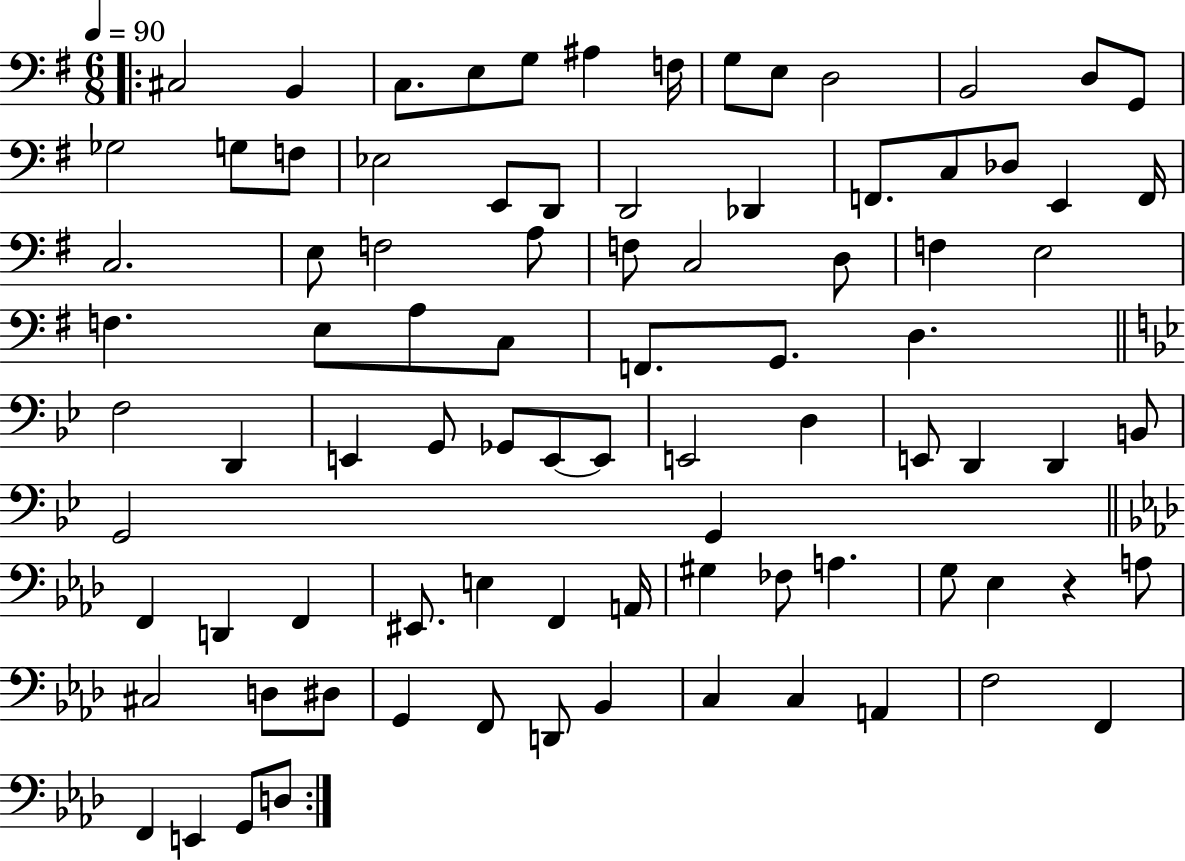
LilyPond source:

{
  \clef bass
  \numericTimeSignature
  \time 6/8
  \key g \major
  \tempo 4 = 90
  \repeat volta 2 { \bar ".|:" cis2 b,4 | c8. e8 g8 ais4 f16 | g8 e8 d2 | b,2 d8 g,8 | \break ges2 g8 f8 | ees2 e,8 d,8 | d,2 des,4 | f,8. c8 des8 e,4 f,16 | \break c2. | e8 f2 a8 | f8 c2 d8 | f4 e2 | \break f4. e8 a8 c8 | f,8. g,8. d4. | \bar "||" \break \key bes \major f2 d,4 | e,4 g,8 ges,8 e,8~ e,8 | e,2 d4 | e,8 d,4 d,4 b,8 | \break g,2 g,4 | \bar "||" \break \key aes \major f,4 d,4 f,4 | eis,8. e4 f,4 a,16 | gis4 fes8 a4. | g8 ees4 r4 a8 | \break cis2 d8 dis8 | g,4 f,8 d,8 bes,4 | c4 c4 a,4 | f2 f,4 | \break f,4 e,4 g,8 d8 | }
}